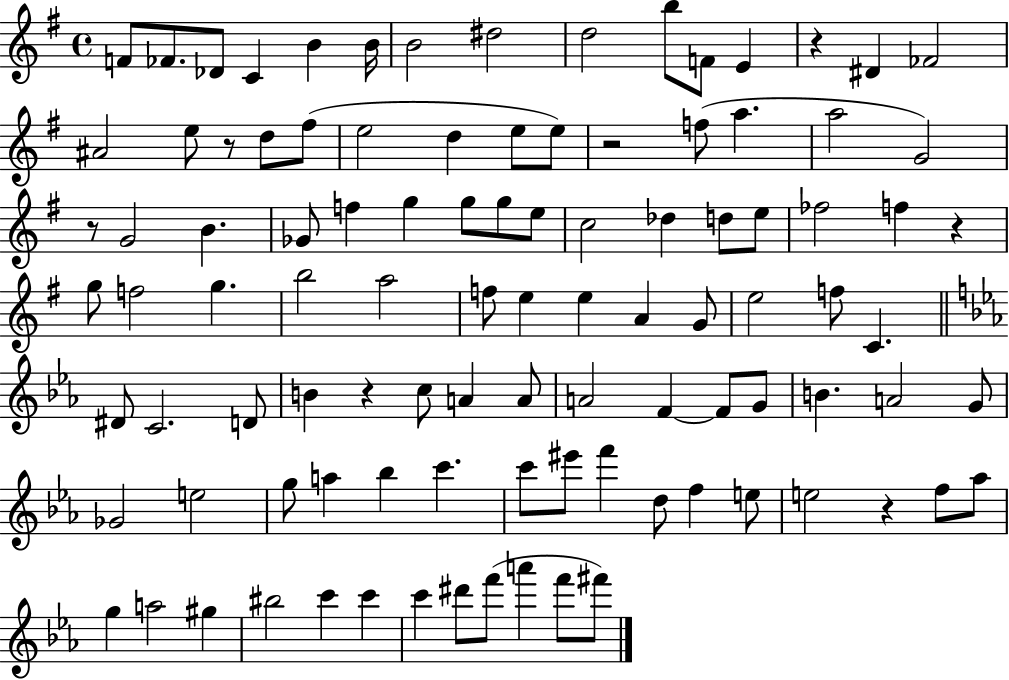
{
  \clef treble
  \time 4/4
  \defaultTimeSignature
  \key g \major
  f'8 fes'8. des'8 c'4 b'4 b'16 | b'2 dis''2 | d''2 b''8 f'8 e'4 | r4 dis'4 fes'2 | \break ais'2 e''8 r8 d''8 fis''8( | e''2 d''4 e''8 e''8) | r2 f''8( a''4. | a''2 g'2) | \break r8 g'2 b'4. | ges'8 f''4 g''4 g''8 g''8 e''8 | c''2 des''4 d''8 e''8 | fes''2 f''4 r4 | \break g''8 f''2 g''4. | b''2 a''2 | f''8 e''4 e''4 a'4 g'8 | e''2 f''8 c'4. | \break \bar "||" \break \key ees \major dis'8 c'2. d'8 | b'4 r4 c''8 a'4 a'8 | a'2 f'4~ f'8 g'8 | b'4. a'2 g'8 | \break ges'2 e''2 | g''8 a''4 bes''4 c'''4. | c'''8 eis'''8 f'''4 d''8 f''4 e''8 | e''2 r4 f''8 aes''8 | \break g''4 a''2 gis''4 | bis''2 c'''4 c'''4 | c'''4 dis'''8 f'''8( a'''4 f'''8 fis'''8) | \bar "|."
}